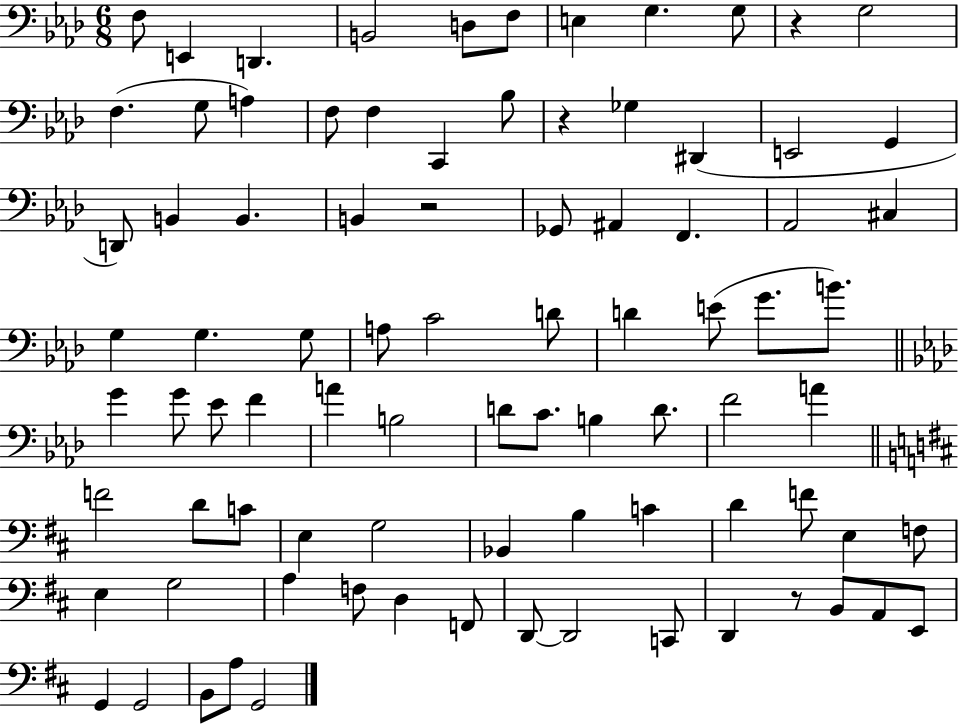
X:1
T:
M:6/8
L:1/8
K:Ab clef=bass
F, =E,,2 =D,,3 | =B,,4 =D, F, | =E,2 G,3 G, | z2 G,4 |
(F,3 G, =A,2) | F, F,2 C,,2 B, | z2 _G,2 (^D,,2 | =E,,4 G,,2 |
=D,,) =B,,2 =B,,3 | =B,,2 z4 | _G,, ^A,,2 F,,3 | A,,4 ^C,2 |
G,2 G,3 G, | =A, C4 =D | =D2 (=E G3/2 =B3/2) ||
K:Ab clef=bass
G2 G E F2 | =A2 =B,4 | =D C3/2 =B,2 =D3/2 | F4 =A2 ||
K:D clef=bass
=F4 D =C | E,2 G,4 | _B,,2 =B,2 =C2 | D2 =F E,2 =F, |
E,2 G,4 | A,2 =F, D,2 =F,, | D,,- D,,4 =C,, | D,,2 z B,, A,, E,, |
G,,2 G,,4 | B,, A, G,,4 |]